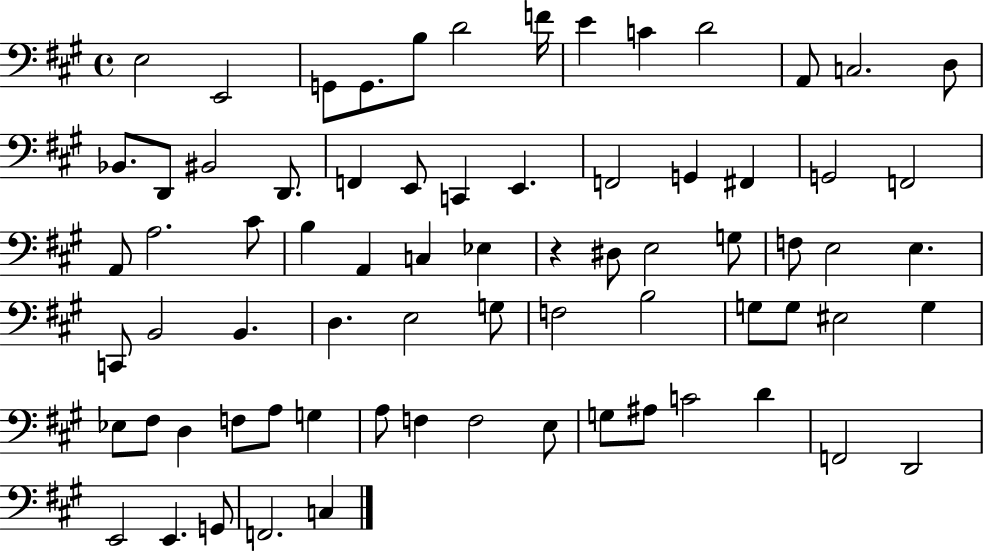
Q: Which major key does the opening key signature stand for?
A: A major